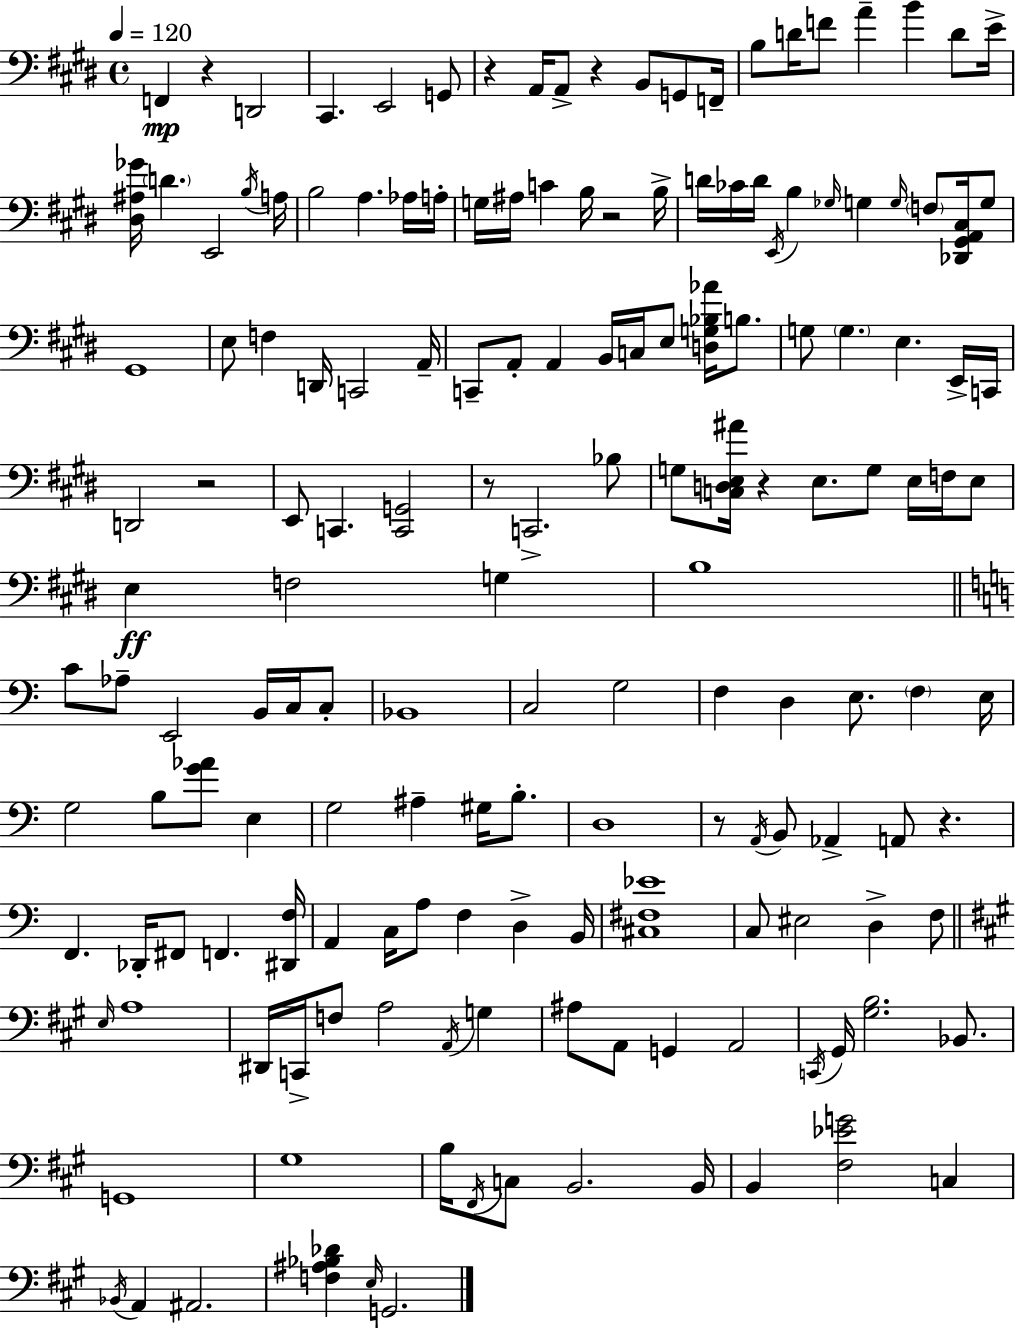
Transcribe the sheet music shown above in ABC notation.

X:1
T:
M:C
L:1/8
Q:1/4=120
K:E clef=bass
!mp!=F,,2 z2 =D,,4 | C,,3 E,,4 =G,, | z2 A,,/2 !accent!A,, z2 B,, =G,, !tenuto!=F,,/2 | B, =D/2 =F !tenuto!A2 B2 =D !accent!E/2 |
[D,^A,_G]/2 =D3 E,,4 {/B,/2} =A,/2 | B,4 A,3 _A,/2 .=A,/2 | =G,/2 ^A,/2 =C2 B,/2 z4 !accent!B,/2 | =D/2 _C/2 =D/2 {/E,,/2} B,2 {_G,/2} =G,2 {=G,/2} =F, [_D,,^G,,A,,^C,]/2 =G, |
G,,8 | E, =F,2 =D,,/2 =C,,4 !tenuto!A,,/2 | !tenuto!=C,, .A,, A,,2 B,,/2 =C,/2 E, [=D,=G,_B,_A]/2 =B,3/2 | =G, =G,3 E,3 !accent!E,,/2 =C,,/2 |
=D,,4 z4 | E,, =C,,3 [=C,,=G,,]4 | z !accent!=C,,6 _B, | =G, [=C,=D,E,^A]/2 z2 E,3/2 =G, E,/2 =F,/2 E, |
!ff!E,2 =F,4 =G,2 | B,8 ||
K:C clef=bass
C !tenuto!_A, E,,4 B,,/2 C,/2 .C, | _B,,8 | C,4 G,4 | F,2 D,2 E,3/2 F,2 E,/2 |
G,4 B, [G_A] E,2 | G,4 !tenuto!^A,2 ^G,/2 .B,3/2 | D,8 | z {/A,,/2} B,, !accent!_A,,2 =A,, z3 |
F,,3 ._D,,/2 ^F,, =F,,3 [^D,,=F,]/2 | A,,2 C,/2 A, F,2 !accent!D,2 B,,/2 | [^C,^F,_E]8 | C, ^E,4 !accent!D,2 F, ||
K:A clef=bass
{E,/2} A,8 | ^D,,/2 !accent!=C,,/2 =F, A,4 {/A,,/2} =G,2 | ^A, =A,, =G,,2 =A,,4 | {/=C,,/2} G,,/2 [G,B,]6 _B,,3/2 |
=G,,8 | G,8 | B,/2 {/F,,/2} =C, B,,6 B,,/2 | B,,2 [F,_E=G]4 =C,2 |
{/_B,,/2} A,,2 ^A,,6 | [=F,^A,_B,_D]2 {E,/2} =G,,6 |]